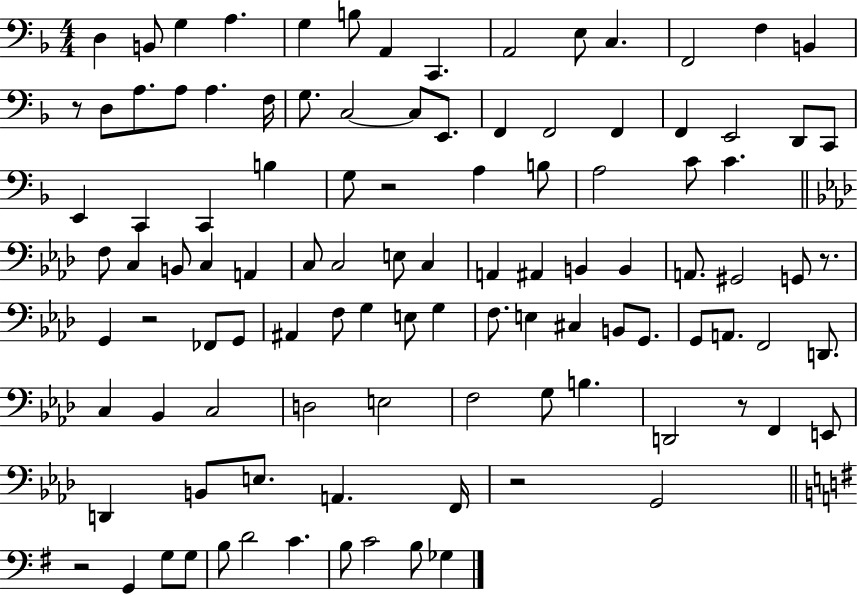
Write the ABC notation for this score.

X:1
T:
M:4/4
L:1/8
K:F clef=bass
D,2 =B,, G,2 A,3 | G,2 =B, A,,2 C,,3 | A,,4 E, C,3 | F,,4 F,2 =B,,2 |
z D, A,3/2 A, A,3 F,/2 | G,3/2 C,4- C, E,,3/2 | F,,2 F,,4 F,,2 | F,,2 E,,4 D,, C,, |
E,,2 C,,2 C,,2 =B,2 | G, z4 A,2 =B, | A,4 C C3 ||
K:Ab clef=bass
F, C,2 =B,, C,2 =A,,2 | C, C,4 =E, C,2 | =A,,2 ^A,,2 =B,,2 =B,,2 | =A,,3/2 ^G,,4 =G,, z3/2 |
G,,2 z4 _F,, G,, | ^A,,2 F, G,2 =E, G,2 | F,3/2 =E,2 ^C,2 =B,, G,,3/2 | G,, =A,,3/2 F,,4 =D,,3/2 |
C,2 B,,2 C,4 | =D,4 =E,4 | F,4 G, =B,3 | =D,,4 z F,,2 =E,, |
=D,,2 =B,, =E,3/2 =A,,3 F,,/2 | z4 G,,4 ||
K:Em clef=bass
z4 G,,2 G, G, | B, D4 C3 | B, C4 B, _G,2 |]